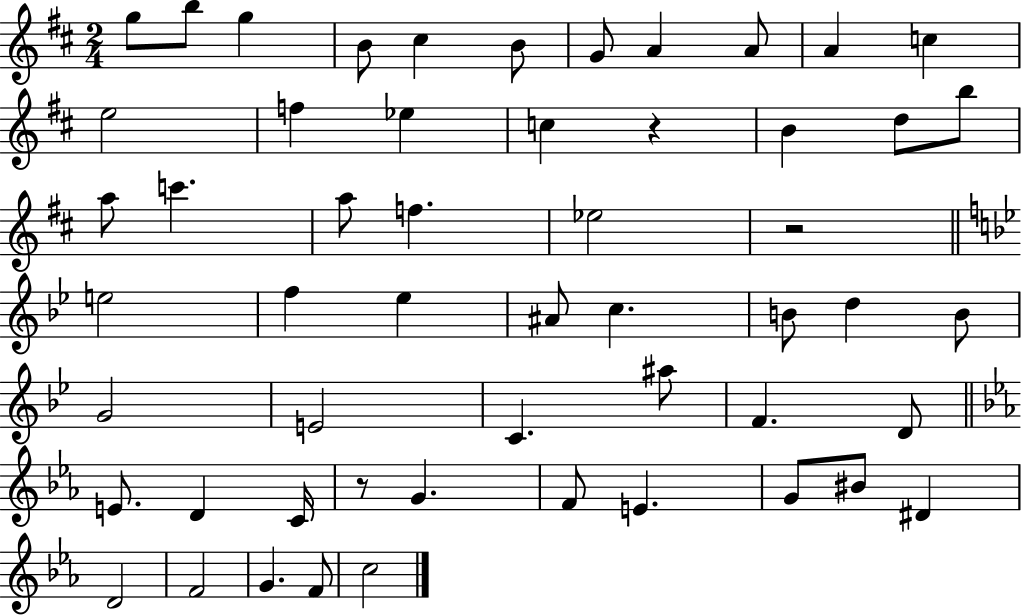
G5/e B5/e G5/q B4/e C#5/q B4/e G4/e A4/q A4/e A4/q C5/q E5/h F5/q Eb5/q C5/q R/q B4/q D5/e B5/e A5/e C6/q. A5/e F5/q. Eb5/h R/h E5/h F5/q Eb5/q A#4/e C5/q. B4/e D5/q B4/e G4/h E4/h C4/q. A#5/e F4/q. D4/e E4/e. D4/q C4/s R/e G4/q. F4/e E4/q. G4/e B#4/e D#4/q D4/h F4/h G4/q. F4/e C5/h